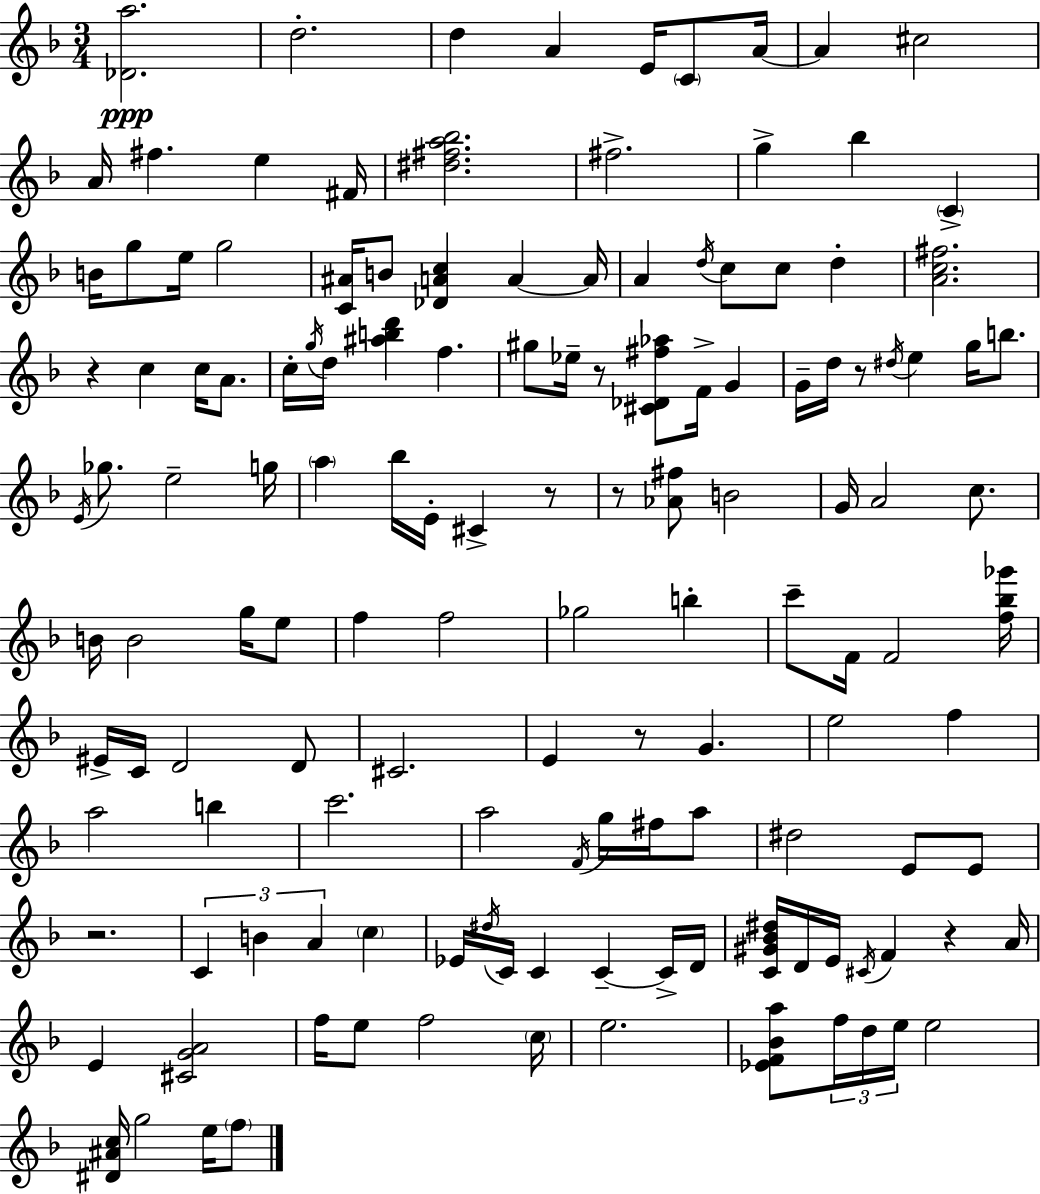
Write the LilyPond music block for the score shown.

{
  \clef treble
  \numericTimeSignature
  \time 3/4
  \key d \minor
  <des' a''>2.\ppp | d''2.-. | d''4 a'4 e'16 \parenthesize c'8 a'16~ | a'4 cis''2 | \break a'16 fis''4. e''4 fis'16 | <dis'' fis'' a'' bes''>2. | fis''2.-> | g''4-> bes''4 \parenthesize c'4-> | \break b'16 g''8 e''16 g''2 | <c' ais'>16 b'8 <des' a' c''>4 a'4~ a'16 | a'4 \acciaccatura { d''16 } c''8 c''8 d''4-. | <a' c'' fis''>2. | \break r4 c''4 c''16 a'8. | c''16-. \acciaccatura { g''16 } d''16 <ais'' b'' d'''>4 f''4. | gis''8 ees''16-- r8 <cis' des' fis'' aes''>8 f'16-> g'4 | g'16-- d''16 r8 \acciaccatura { dis''16 } e''4 g''16 b''8. | \break \acciaccatura { e'16 } ges''8. e''2-- g''16 | \parenthesize a''4 bes''16 e'16-. cis'4-> r8 | r8 <aes' fis''>8 b'2 | g'16 a'2 c''8. | \break b'16 b'2 g''16 e''8 | f''4 f''2 | ges''2 b''4-. | c'''8-- f'16 f'2 <f'' bes'' ges'''>16 | \break eis'16-> c'16 d'2 d'8 | cis'2. | e'4 r8 g'4. | e''2 f''4 | \break a''2 b''4 | c'''2. | a''2 \acciaccatura { f'16 } g''16 fis''16 a''8 | dis''2 e'8 e'8 | \break r2. | \tuplet 3/2 { c'4 b'4 a'4 } \parenthesize c''4 | ees'16 \acciaccatura { dis''16 } c'16 c'4 c'4--~ c'16-> d'16 | <c' gis' bes' dis''>16 d'16 e'16 \acciaccatura { cis'16 } f'4 r4 a'16 | \break e'4 <cis' g' a'>2 | f''16 e''8 f''2 \parenthesize c''16 | e''2. | <ees' f' bes' a''>8 \tuplet 3/2 { f''16 d''16 e''16 } e''2 | \break <dis' ais' c''>16 g''2 e''16 \parenthesize f''8 | \bar "|."
}